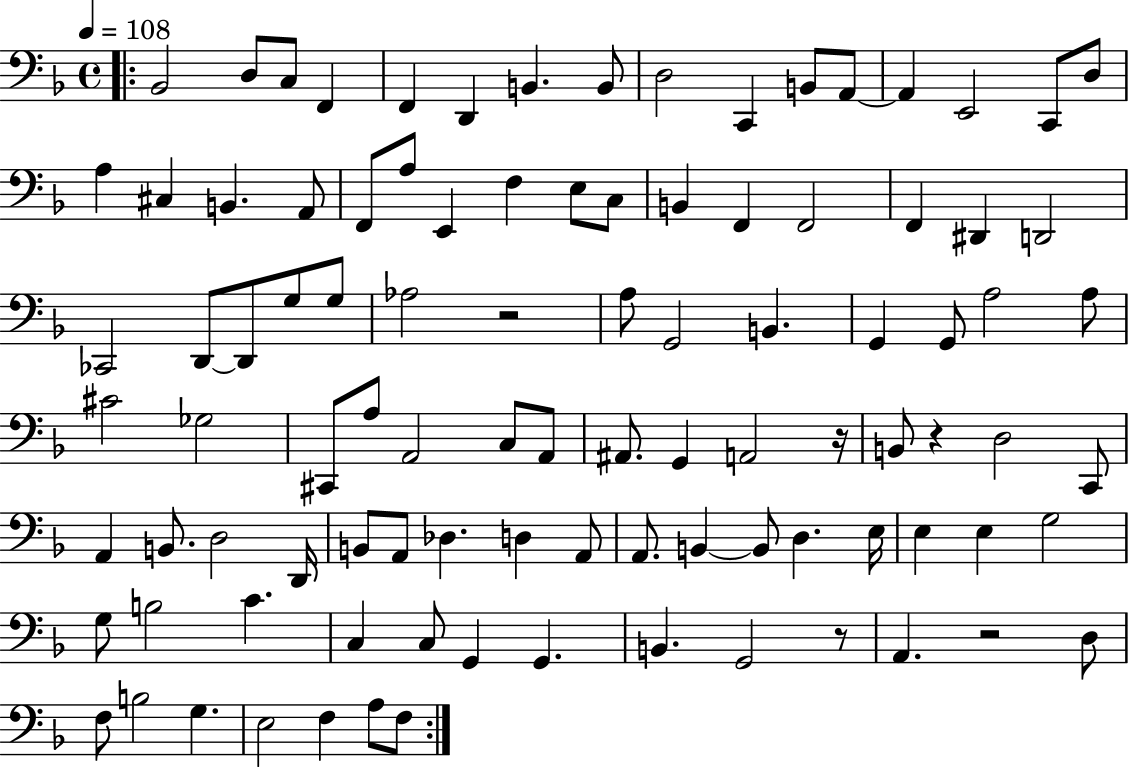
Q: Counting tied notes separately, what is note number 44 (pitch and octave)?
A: A3